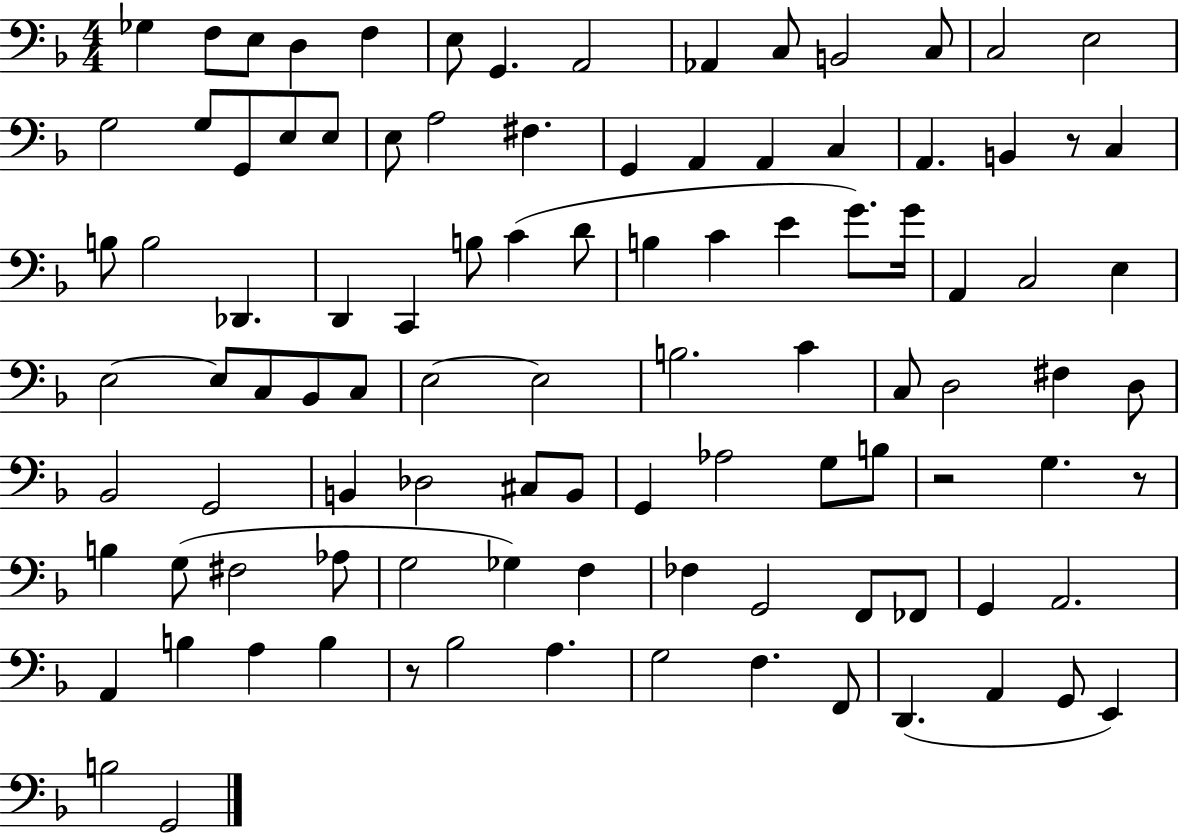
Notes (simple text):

Gb3/q F3/e E3/e D3/q F3/q E3/e G2/q. A2/h Ab2/q C3/e B2/h C3/e C3/h E3/h G3/h G3/e G2/e E3/e E3/e E3/e A3/h F#3/q. G2/q A2/q A2/q C3/q A2/q. B2/q R/e C3/q B3/e B3/h Db2/q. D2/q C2/q B3/e C4/q D4/e B3/q C4/q E4/q G4/e. G4/s A2/q C3/h E3/q E3/h E3/e C3/e Bb2/e C3/e E3/h E3/h B3/h. C4/q C3/e D3/h F#3/q D3/e Bb2/h G2/h B2/q Db3/h C#3/e B2/e G2/q Ab3/h G3/e B3/e R/h G3/q. R/e B3/q G3/e F#3/h Ab3/e G3/h Gb3/q F3/q Fb3/q G2/h F2/e Fb2/e G2/q A2/h. A2/q B3/q A3/q B3/q R/e Bb3/h A3/q. G3/h F3/q. F2/e D2/q. A2/q G2/e E2/q B3/h G2/h